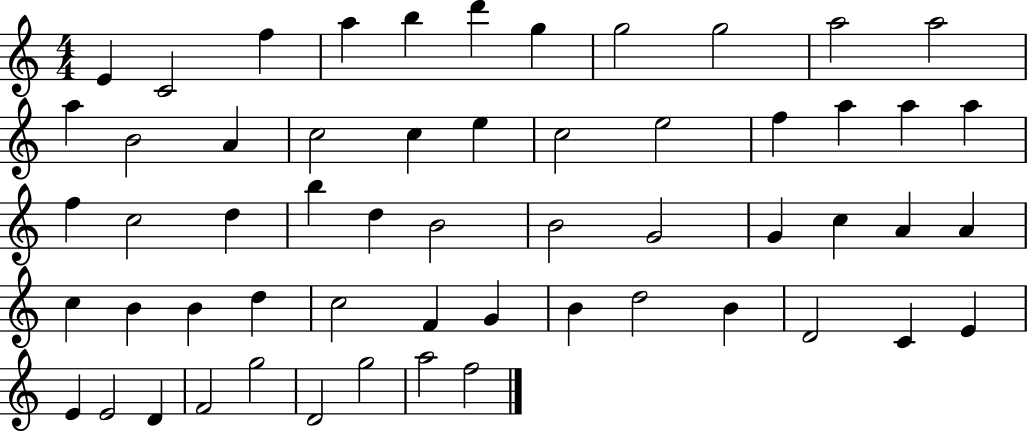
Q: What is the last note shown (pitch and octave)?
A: F5